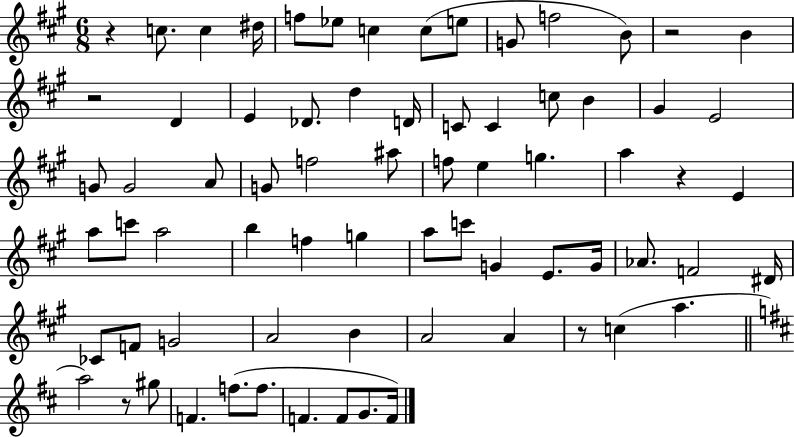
{
  \clef treble
  \numericTimeSignature
  \time 6/8
  \key a \major
  r4 c''8. c''4 dis''16 | f''8 ees''8 c''4 c''8( e''8 | g'8 f''2 b'8) | r2 b'4 | \break r2 d'4 | e'4 des'8. d''4 d'16 | c'8 c'4 c''8 b'4 | gis'4 e'2 | \break g'8 g'2 a'8 | g'8 f''2 ais''8 | f''8 e''4 g''4. | a''4 r4 e'4 | \break a''8 c'''8 a''2 | b''4 f''4 g''4 | a''8 c'''8 g'4 e'8. g'16 | aes'8. f'2 dis'16 | \break ces'8 f'8 g'2 | a'2 b'4 | a'2 a'4 | r8 c''4( a''4. | \break \bar "||" \break \key d \major a''2) r8 gis''8 | f'4. f''8.( f''8. | f'4. f'8 g'8. f'16) | \bar "|."
}